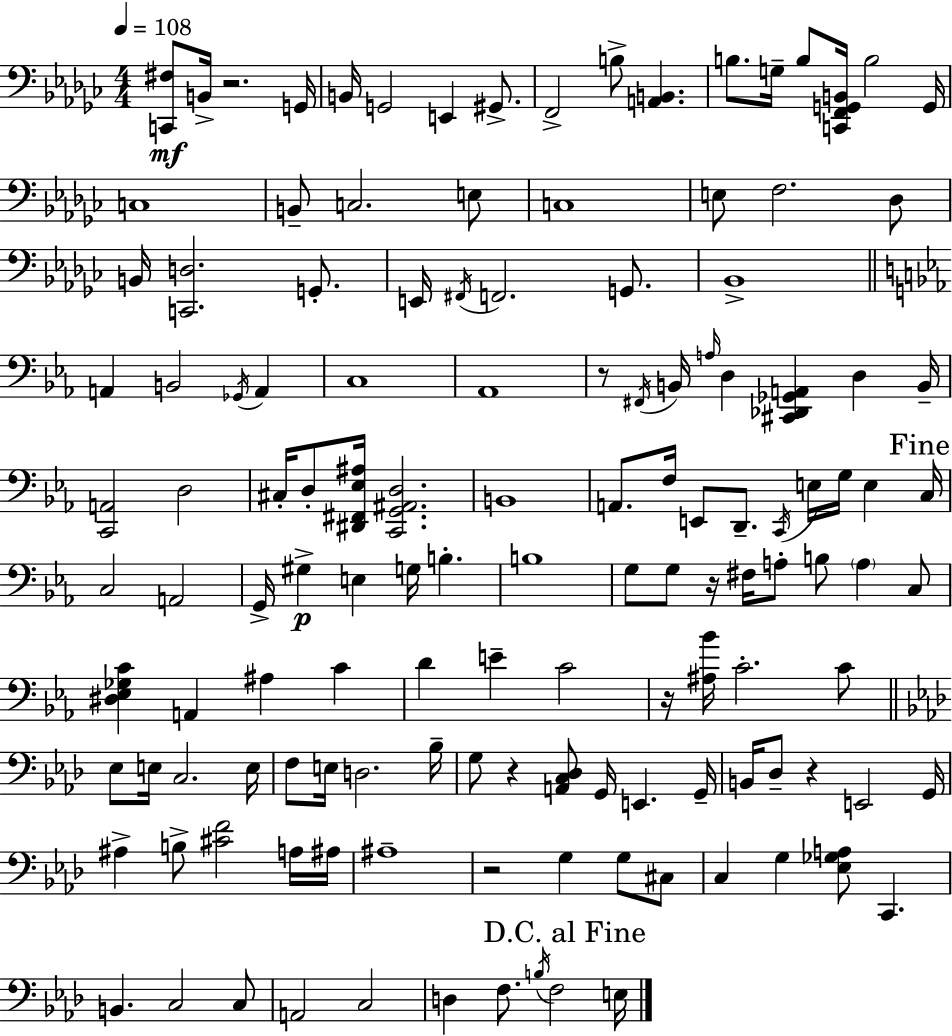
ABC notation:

X:1
T:
M:4/4
L:1/8
Q:1/4=108
K:Ebm clef=bass
!mf![=C,,^F,] !accent!=B,,/2 z6 =G,,/2 | =B,,/2 =G,,4 =E,,2 !accent!^G,,3/2 | !accent!F,,4 !accent!=B, [=A,,=B,,]3 | =B,3/2 !tenuto!=G,/2 =B, [=C,,F,,=G,,=B,,]/2 =B,4 =G,,/2 |
=C,8 | !tenuto!=B,, =C,6 =E, | =C,8 | =E, F,6 D, |
=B,,/2 [=C,,=D,]6 .=G,,3/2 | =E,,/2 {/^F,,/2} =F,,6 =G,,3/2 | !accent!B,,8 ||
K:Cm clef=bass
=A,,2 =B,,4 {/_G,,/2} =A,,2 | C,8 | A,,8 | z {/^F,,/2} =B,,/2 {=A,/2} D,2 [^C,,_D,,_G,,=A,,]2 =D,2 !tenuto!=B,,/2 |
[C,,=A,,]4 D,4 | .^C,/2 .D, [^D,,^F,,E,^A,]/2 [=C,,G,,^A,,=D,]6 | =B,,8 | =A,,3/2 F,/2 =E,, !tenuto!D,,3/2 {/C,,/2} =E,/2 G,/2 =E,2 C,/2 "^Fine"|
C,4 =A,,4 | !accent!G,,/2 !p!!accent!^G,2 =E,2 =G,/2 .=B,3 | =B,8 | G, G, z/2 ^F,/2 .=A, =B, =A,2 C, |
[^D,E,_G,C]2 =A,,2 ^A,2 C2 | D2 !tenuto!=E2 C4 | z/2 [^A,B]/2 .C6 C ||
K:Fm clef=bass
E, =E,/2 C,6 =E,/2 | F, =E,/2 =D,6 !tenuto!B,/2 | G, z2 [=A,,C,D,] G,,/2 =E,,3 !tenuto!G,,/2 | =B,,/2 !tenuto!D, z2 =E,,4 G,,/2 |
!accent!^A,2 !accent!=B, [^CF]4 =A,/2 ^A,/2 | !tenuto!^A,8 | z4 G,2 G, ^C, | C,2 G,2 [E,_G,=A,] C,,3 |
=B,,3 C,4 C, | =A,,4 C,4 | =D,2 F,3/2 {/=B,/2} F,4 =E,/2 "^D.C. al Fine"|]